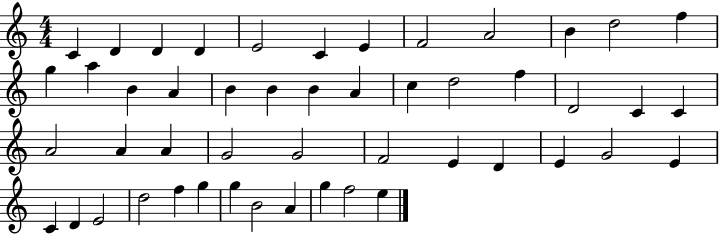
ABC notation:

X:1
T:
M:4/4
L:1/8
K:C
C2 D2 D2 D2 | E4 C2 E2 | F4 A4 | B2 d4 f2 |
g2 a2 B2 A2 | B2 B2 B2 A2 | c2 d4 f2 | D4 C2 C2 |
A4 A2 A2 | G4 G4 | F4 E2 D2 | E2 G4 E2 |
C2 D2 E4 | d4 f2 g2 | g2 B4 A2 | g2 f4 e2 |]